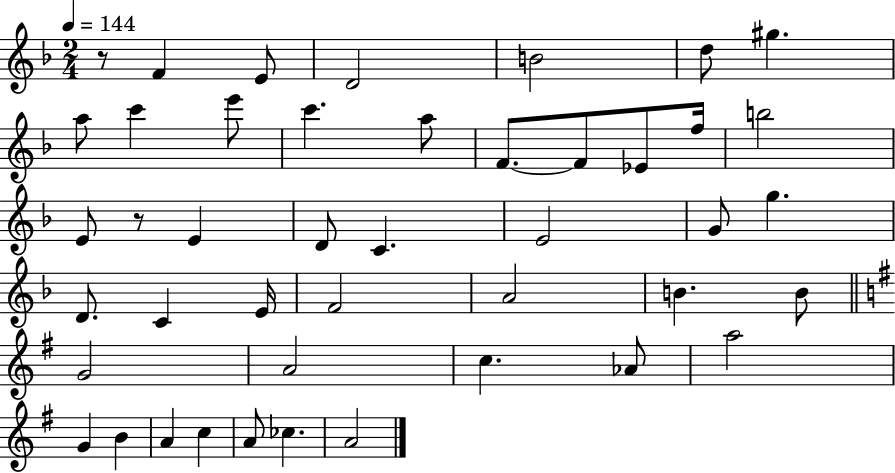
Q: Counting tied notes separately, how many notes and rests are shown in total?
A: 44